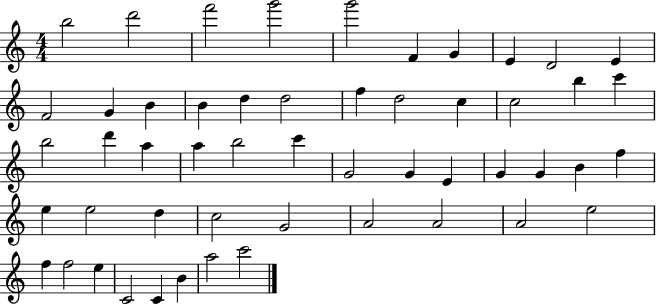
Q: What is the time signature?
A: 4/4